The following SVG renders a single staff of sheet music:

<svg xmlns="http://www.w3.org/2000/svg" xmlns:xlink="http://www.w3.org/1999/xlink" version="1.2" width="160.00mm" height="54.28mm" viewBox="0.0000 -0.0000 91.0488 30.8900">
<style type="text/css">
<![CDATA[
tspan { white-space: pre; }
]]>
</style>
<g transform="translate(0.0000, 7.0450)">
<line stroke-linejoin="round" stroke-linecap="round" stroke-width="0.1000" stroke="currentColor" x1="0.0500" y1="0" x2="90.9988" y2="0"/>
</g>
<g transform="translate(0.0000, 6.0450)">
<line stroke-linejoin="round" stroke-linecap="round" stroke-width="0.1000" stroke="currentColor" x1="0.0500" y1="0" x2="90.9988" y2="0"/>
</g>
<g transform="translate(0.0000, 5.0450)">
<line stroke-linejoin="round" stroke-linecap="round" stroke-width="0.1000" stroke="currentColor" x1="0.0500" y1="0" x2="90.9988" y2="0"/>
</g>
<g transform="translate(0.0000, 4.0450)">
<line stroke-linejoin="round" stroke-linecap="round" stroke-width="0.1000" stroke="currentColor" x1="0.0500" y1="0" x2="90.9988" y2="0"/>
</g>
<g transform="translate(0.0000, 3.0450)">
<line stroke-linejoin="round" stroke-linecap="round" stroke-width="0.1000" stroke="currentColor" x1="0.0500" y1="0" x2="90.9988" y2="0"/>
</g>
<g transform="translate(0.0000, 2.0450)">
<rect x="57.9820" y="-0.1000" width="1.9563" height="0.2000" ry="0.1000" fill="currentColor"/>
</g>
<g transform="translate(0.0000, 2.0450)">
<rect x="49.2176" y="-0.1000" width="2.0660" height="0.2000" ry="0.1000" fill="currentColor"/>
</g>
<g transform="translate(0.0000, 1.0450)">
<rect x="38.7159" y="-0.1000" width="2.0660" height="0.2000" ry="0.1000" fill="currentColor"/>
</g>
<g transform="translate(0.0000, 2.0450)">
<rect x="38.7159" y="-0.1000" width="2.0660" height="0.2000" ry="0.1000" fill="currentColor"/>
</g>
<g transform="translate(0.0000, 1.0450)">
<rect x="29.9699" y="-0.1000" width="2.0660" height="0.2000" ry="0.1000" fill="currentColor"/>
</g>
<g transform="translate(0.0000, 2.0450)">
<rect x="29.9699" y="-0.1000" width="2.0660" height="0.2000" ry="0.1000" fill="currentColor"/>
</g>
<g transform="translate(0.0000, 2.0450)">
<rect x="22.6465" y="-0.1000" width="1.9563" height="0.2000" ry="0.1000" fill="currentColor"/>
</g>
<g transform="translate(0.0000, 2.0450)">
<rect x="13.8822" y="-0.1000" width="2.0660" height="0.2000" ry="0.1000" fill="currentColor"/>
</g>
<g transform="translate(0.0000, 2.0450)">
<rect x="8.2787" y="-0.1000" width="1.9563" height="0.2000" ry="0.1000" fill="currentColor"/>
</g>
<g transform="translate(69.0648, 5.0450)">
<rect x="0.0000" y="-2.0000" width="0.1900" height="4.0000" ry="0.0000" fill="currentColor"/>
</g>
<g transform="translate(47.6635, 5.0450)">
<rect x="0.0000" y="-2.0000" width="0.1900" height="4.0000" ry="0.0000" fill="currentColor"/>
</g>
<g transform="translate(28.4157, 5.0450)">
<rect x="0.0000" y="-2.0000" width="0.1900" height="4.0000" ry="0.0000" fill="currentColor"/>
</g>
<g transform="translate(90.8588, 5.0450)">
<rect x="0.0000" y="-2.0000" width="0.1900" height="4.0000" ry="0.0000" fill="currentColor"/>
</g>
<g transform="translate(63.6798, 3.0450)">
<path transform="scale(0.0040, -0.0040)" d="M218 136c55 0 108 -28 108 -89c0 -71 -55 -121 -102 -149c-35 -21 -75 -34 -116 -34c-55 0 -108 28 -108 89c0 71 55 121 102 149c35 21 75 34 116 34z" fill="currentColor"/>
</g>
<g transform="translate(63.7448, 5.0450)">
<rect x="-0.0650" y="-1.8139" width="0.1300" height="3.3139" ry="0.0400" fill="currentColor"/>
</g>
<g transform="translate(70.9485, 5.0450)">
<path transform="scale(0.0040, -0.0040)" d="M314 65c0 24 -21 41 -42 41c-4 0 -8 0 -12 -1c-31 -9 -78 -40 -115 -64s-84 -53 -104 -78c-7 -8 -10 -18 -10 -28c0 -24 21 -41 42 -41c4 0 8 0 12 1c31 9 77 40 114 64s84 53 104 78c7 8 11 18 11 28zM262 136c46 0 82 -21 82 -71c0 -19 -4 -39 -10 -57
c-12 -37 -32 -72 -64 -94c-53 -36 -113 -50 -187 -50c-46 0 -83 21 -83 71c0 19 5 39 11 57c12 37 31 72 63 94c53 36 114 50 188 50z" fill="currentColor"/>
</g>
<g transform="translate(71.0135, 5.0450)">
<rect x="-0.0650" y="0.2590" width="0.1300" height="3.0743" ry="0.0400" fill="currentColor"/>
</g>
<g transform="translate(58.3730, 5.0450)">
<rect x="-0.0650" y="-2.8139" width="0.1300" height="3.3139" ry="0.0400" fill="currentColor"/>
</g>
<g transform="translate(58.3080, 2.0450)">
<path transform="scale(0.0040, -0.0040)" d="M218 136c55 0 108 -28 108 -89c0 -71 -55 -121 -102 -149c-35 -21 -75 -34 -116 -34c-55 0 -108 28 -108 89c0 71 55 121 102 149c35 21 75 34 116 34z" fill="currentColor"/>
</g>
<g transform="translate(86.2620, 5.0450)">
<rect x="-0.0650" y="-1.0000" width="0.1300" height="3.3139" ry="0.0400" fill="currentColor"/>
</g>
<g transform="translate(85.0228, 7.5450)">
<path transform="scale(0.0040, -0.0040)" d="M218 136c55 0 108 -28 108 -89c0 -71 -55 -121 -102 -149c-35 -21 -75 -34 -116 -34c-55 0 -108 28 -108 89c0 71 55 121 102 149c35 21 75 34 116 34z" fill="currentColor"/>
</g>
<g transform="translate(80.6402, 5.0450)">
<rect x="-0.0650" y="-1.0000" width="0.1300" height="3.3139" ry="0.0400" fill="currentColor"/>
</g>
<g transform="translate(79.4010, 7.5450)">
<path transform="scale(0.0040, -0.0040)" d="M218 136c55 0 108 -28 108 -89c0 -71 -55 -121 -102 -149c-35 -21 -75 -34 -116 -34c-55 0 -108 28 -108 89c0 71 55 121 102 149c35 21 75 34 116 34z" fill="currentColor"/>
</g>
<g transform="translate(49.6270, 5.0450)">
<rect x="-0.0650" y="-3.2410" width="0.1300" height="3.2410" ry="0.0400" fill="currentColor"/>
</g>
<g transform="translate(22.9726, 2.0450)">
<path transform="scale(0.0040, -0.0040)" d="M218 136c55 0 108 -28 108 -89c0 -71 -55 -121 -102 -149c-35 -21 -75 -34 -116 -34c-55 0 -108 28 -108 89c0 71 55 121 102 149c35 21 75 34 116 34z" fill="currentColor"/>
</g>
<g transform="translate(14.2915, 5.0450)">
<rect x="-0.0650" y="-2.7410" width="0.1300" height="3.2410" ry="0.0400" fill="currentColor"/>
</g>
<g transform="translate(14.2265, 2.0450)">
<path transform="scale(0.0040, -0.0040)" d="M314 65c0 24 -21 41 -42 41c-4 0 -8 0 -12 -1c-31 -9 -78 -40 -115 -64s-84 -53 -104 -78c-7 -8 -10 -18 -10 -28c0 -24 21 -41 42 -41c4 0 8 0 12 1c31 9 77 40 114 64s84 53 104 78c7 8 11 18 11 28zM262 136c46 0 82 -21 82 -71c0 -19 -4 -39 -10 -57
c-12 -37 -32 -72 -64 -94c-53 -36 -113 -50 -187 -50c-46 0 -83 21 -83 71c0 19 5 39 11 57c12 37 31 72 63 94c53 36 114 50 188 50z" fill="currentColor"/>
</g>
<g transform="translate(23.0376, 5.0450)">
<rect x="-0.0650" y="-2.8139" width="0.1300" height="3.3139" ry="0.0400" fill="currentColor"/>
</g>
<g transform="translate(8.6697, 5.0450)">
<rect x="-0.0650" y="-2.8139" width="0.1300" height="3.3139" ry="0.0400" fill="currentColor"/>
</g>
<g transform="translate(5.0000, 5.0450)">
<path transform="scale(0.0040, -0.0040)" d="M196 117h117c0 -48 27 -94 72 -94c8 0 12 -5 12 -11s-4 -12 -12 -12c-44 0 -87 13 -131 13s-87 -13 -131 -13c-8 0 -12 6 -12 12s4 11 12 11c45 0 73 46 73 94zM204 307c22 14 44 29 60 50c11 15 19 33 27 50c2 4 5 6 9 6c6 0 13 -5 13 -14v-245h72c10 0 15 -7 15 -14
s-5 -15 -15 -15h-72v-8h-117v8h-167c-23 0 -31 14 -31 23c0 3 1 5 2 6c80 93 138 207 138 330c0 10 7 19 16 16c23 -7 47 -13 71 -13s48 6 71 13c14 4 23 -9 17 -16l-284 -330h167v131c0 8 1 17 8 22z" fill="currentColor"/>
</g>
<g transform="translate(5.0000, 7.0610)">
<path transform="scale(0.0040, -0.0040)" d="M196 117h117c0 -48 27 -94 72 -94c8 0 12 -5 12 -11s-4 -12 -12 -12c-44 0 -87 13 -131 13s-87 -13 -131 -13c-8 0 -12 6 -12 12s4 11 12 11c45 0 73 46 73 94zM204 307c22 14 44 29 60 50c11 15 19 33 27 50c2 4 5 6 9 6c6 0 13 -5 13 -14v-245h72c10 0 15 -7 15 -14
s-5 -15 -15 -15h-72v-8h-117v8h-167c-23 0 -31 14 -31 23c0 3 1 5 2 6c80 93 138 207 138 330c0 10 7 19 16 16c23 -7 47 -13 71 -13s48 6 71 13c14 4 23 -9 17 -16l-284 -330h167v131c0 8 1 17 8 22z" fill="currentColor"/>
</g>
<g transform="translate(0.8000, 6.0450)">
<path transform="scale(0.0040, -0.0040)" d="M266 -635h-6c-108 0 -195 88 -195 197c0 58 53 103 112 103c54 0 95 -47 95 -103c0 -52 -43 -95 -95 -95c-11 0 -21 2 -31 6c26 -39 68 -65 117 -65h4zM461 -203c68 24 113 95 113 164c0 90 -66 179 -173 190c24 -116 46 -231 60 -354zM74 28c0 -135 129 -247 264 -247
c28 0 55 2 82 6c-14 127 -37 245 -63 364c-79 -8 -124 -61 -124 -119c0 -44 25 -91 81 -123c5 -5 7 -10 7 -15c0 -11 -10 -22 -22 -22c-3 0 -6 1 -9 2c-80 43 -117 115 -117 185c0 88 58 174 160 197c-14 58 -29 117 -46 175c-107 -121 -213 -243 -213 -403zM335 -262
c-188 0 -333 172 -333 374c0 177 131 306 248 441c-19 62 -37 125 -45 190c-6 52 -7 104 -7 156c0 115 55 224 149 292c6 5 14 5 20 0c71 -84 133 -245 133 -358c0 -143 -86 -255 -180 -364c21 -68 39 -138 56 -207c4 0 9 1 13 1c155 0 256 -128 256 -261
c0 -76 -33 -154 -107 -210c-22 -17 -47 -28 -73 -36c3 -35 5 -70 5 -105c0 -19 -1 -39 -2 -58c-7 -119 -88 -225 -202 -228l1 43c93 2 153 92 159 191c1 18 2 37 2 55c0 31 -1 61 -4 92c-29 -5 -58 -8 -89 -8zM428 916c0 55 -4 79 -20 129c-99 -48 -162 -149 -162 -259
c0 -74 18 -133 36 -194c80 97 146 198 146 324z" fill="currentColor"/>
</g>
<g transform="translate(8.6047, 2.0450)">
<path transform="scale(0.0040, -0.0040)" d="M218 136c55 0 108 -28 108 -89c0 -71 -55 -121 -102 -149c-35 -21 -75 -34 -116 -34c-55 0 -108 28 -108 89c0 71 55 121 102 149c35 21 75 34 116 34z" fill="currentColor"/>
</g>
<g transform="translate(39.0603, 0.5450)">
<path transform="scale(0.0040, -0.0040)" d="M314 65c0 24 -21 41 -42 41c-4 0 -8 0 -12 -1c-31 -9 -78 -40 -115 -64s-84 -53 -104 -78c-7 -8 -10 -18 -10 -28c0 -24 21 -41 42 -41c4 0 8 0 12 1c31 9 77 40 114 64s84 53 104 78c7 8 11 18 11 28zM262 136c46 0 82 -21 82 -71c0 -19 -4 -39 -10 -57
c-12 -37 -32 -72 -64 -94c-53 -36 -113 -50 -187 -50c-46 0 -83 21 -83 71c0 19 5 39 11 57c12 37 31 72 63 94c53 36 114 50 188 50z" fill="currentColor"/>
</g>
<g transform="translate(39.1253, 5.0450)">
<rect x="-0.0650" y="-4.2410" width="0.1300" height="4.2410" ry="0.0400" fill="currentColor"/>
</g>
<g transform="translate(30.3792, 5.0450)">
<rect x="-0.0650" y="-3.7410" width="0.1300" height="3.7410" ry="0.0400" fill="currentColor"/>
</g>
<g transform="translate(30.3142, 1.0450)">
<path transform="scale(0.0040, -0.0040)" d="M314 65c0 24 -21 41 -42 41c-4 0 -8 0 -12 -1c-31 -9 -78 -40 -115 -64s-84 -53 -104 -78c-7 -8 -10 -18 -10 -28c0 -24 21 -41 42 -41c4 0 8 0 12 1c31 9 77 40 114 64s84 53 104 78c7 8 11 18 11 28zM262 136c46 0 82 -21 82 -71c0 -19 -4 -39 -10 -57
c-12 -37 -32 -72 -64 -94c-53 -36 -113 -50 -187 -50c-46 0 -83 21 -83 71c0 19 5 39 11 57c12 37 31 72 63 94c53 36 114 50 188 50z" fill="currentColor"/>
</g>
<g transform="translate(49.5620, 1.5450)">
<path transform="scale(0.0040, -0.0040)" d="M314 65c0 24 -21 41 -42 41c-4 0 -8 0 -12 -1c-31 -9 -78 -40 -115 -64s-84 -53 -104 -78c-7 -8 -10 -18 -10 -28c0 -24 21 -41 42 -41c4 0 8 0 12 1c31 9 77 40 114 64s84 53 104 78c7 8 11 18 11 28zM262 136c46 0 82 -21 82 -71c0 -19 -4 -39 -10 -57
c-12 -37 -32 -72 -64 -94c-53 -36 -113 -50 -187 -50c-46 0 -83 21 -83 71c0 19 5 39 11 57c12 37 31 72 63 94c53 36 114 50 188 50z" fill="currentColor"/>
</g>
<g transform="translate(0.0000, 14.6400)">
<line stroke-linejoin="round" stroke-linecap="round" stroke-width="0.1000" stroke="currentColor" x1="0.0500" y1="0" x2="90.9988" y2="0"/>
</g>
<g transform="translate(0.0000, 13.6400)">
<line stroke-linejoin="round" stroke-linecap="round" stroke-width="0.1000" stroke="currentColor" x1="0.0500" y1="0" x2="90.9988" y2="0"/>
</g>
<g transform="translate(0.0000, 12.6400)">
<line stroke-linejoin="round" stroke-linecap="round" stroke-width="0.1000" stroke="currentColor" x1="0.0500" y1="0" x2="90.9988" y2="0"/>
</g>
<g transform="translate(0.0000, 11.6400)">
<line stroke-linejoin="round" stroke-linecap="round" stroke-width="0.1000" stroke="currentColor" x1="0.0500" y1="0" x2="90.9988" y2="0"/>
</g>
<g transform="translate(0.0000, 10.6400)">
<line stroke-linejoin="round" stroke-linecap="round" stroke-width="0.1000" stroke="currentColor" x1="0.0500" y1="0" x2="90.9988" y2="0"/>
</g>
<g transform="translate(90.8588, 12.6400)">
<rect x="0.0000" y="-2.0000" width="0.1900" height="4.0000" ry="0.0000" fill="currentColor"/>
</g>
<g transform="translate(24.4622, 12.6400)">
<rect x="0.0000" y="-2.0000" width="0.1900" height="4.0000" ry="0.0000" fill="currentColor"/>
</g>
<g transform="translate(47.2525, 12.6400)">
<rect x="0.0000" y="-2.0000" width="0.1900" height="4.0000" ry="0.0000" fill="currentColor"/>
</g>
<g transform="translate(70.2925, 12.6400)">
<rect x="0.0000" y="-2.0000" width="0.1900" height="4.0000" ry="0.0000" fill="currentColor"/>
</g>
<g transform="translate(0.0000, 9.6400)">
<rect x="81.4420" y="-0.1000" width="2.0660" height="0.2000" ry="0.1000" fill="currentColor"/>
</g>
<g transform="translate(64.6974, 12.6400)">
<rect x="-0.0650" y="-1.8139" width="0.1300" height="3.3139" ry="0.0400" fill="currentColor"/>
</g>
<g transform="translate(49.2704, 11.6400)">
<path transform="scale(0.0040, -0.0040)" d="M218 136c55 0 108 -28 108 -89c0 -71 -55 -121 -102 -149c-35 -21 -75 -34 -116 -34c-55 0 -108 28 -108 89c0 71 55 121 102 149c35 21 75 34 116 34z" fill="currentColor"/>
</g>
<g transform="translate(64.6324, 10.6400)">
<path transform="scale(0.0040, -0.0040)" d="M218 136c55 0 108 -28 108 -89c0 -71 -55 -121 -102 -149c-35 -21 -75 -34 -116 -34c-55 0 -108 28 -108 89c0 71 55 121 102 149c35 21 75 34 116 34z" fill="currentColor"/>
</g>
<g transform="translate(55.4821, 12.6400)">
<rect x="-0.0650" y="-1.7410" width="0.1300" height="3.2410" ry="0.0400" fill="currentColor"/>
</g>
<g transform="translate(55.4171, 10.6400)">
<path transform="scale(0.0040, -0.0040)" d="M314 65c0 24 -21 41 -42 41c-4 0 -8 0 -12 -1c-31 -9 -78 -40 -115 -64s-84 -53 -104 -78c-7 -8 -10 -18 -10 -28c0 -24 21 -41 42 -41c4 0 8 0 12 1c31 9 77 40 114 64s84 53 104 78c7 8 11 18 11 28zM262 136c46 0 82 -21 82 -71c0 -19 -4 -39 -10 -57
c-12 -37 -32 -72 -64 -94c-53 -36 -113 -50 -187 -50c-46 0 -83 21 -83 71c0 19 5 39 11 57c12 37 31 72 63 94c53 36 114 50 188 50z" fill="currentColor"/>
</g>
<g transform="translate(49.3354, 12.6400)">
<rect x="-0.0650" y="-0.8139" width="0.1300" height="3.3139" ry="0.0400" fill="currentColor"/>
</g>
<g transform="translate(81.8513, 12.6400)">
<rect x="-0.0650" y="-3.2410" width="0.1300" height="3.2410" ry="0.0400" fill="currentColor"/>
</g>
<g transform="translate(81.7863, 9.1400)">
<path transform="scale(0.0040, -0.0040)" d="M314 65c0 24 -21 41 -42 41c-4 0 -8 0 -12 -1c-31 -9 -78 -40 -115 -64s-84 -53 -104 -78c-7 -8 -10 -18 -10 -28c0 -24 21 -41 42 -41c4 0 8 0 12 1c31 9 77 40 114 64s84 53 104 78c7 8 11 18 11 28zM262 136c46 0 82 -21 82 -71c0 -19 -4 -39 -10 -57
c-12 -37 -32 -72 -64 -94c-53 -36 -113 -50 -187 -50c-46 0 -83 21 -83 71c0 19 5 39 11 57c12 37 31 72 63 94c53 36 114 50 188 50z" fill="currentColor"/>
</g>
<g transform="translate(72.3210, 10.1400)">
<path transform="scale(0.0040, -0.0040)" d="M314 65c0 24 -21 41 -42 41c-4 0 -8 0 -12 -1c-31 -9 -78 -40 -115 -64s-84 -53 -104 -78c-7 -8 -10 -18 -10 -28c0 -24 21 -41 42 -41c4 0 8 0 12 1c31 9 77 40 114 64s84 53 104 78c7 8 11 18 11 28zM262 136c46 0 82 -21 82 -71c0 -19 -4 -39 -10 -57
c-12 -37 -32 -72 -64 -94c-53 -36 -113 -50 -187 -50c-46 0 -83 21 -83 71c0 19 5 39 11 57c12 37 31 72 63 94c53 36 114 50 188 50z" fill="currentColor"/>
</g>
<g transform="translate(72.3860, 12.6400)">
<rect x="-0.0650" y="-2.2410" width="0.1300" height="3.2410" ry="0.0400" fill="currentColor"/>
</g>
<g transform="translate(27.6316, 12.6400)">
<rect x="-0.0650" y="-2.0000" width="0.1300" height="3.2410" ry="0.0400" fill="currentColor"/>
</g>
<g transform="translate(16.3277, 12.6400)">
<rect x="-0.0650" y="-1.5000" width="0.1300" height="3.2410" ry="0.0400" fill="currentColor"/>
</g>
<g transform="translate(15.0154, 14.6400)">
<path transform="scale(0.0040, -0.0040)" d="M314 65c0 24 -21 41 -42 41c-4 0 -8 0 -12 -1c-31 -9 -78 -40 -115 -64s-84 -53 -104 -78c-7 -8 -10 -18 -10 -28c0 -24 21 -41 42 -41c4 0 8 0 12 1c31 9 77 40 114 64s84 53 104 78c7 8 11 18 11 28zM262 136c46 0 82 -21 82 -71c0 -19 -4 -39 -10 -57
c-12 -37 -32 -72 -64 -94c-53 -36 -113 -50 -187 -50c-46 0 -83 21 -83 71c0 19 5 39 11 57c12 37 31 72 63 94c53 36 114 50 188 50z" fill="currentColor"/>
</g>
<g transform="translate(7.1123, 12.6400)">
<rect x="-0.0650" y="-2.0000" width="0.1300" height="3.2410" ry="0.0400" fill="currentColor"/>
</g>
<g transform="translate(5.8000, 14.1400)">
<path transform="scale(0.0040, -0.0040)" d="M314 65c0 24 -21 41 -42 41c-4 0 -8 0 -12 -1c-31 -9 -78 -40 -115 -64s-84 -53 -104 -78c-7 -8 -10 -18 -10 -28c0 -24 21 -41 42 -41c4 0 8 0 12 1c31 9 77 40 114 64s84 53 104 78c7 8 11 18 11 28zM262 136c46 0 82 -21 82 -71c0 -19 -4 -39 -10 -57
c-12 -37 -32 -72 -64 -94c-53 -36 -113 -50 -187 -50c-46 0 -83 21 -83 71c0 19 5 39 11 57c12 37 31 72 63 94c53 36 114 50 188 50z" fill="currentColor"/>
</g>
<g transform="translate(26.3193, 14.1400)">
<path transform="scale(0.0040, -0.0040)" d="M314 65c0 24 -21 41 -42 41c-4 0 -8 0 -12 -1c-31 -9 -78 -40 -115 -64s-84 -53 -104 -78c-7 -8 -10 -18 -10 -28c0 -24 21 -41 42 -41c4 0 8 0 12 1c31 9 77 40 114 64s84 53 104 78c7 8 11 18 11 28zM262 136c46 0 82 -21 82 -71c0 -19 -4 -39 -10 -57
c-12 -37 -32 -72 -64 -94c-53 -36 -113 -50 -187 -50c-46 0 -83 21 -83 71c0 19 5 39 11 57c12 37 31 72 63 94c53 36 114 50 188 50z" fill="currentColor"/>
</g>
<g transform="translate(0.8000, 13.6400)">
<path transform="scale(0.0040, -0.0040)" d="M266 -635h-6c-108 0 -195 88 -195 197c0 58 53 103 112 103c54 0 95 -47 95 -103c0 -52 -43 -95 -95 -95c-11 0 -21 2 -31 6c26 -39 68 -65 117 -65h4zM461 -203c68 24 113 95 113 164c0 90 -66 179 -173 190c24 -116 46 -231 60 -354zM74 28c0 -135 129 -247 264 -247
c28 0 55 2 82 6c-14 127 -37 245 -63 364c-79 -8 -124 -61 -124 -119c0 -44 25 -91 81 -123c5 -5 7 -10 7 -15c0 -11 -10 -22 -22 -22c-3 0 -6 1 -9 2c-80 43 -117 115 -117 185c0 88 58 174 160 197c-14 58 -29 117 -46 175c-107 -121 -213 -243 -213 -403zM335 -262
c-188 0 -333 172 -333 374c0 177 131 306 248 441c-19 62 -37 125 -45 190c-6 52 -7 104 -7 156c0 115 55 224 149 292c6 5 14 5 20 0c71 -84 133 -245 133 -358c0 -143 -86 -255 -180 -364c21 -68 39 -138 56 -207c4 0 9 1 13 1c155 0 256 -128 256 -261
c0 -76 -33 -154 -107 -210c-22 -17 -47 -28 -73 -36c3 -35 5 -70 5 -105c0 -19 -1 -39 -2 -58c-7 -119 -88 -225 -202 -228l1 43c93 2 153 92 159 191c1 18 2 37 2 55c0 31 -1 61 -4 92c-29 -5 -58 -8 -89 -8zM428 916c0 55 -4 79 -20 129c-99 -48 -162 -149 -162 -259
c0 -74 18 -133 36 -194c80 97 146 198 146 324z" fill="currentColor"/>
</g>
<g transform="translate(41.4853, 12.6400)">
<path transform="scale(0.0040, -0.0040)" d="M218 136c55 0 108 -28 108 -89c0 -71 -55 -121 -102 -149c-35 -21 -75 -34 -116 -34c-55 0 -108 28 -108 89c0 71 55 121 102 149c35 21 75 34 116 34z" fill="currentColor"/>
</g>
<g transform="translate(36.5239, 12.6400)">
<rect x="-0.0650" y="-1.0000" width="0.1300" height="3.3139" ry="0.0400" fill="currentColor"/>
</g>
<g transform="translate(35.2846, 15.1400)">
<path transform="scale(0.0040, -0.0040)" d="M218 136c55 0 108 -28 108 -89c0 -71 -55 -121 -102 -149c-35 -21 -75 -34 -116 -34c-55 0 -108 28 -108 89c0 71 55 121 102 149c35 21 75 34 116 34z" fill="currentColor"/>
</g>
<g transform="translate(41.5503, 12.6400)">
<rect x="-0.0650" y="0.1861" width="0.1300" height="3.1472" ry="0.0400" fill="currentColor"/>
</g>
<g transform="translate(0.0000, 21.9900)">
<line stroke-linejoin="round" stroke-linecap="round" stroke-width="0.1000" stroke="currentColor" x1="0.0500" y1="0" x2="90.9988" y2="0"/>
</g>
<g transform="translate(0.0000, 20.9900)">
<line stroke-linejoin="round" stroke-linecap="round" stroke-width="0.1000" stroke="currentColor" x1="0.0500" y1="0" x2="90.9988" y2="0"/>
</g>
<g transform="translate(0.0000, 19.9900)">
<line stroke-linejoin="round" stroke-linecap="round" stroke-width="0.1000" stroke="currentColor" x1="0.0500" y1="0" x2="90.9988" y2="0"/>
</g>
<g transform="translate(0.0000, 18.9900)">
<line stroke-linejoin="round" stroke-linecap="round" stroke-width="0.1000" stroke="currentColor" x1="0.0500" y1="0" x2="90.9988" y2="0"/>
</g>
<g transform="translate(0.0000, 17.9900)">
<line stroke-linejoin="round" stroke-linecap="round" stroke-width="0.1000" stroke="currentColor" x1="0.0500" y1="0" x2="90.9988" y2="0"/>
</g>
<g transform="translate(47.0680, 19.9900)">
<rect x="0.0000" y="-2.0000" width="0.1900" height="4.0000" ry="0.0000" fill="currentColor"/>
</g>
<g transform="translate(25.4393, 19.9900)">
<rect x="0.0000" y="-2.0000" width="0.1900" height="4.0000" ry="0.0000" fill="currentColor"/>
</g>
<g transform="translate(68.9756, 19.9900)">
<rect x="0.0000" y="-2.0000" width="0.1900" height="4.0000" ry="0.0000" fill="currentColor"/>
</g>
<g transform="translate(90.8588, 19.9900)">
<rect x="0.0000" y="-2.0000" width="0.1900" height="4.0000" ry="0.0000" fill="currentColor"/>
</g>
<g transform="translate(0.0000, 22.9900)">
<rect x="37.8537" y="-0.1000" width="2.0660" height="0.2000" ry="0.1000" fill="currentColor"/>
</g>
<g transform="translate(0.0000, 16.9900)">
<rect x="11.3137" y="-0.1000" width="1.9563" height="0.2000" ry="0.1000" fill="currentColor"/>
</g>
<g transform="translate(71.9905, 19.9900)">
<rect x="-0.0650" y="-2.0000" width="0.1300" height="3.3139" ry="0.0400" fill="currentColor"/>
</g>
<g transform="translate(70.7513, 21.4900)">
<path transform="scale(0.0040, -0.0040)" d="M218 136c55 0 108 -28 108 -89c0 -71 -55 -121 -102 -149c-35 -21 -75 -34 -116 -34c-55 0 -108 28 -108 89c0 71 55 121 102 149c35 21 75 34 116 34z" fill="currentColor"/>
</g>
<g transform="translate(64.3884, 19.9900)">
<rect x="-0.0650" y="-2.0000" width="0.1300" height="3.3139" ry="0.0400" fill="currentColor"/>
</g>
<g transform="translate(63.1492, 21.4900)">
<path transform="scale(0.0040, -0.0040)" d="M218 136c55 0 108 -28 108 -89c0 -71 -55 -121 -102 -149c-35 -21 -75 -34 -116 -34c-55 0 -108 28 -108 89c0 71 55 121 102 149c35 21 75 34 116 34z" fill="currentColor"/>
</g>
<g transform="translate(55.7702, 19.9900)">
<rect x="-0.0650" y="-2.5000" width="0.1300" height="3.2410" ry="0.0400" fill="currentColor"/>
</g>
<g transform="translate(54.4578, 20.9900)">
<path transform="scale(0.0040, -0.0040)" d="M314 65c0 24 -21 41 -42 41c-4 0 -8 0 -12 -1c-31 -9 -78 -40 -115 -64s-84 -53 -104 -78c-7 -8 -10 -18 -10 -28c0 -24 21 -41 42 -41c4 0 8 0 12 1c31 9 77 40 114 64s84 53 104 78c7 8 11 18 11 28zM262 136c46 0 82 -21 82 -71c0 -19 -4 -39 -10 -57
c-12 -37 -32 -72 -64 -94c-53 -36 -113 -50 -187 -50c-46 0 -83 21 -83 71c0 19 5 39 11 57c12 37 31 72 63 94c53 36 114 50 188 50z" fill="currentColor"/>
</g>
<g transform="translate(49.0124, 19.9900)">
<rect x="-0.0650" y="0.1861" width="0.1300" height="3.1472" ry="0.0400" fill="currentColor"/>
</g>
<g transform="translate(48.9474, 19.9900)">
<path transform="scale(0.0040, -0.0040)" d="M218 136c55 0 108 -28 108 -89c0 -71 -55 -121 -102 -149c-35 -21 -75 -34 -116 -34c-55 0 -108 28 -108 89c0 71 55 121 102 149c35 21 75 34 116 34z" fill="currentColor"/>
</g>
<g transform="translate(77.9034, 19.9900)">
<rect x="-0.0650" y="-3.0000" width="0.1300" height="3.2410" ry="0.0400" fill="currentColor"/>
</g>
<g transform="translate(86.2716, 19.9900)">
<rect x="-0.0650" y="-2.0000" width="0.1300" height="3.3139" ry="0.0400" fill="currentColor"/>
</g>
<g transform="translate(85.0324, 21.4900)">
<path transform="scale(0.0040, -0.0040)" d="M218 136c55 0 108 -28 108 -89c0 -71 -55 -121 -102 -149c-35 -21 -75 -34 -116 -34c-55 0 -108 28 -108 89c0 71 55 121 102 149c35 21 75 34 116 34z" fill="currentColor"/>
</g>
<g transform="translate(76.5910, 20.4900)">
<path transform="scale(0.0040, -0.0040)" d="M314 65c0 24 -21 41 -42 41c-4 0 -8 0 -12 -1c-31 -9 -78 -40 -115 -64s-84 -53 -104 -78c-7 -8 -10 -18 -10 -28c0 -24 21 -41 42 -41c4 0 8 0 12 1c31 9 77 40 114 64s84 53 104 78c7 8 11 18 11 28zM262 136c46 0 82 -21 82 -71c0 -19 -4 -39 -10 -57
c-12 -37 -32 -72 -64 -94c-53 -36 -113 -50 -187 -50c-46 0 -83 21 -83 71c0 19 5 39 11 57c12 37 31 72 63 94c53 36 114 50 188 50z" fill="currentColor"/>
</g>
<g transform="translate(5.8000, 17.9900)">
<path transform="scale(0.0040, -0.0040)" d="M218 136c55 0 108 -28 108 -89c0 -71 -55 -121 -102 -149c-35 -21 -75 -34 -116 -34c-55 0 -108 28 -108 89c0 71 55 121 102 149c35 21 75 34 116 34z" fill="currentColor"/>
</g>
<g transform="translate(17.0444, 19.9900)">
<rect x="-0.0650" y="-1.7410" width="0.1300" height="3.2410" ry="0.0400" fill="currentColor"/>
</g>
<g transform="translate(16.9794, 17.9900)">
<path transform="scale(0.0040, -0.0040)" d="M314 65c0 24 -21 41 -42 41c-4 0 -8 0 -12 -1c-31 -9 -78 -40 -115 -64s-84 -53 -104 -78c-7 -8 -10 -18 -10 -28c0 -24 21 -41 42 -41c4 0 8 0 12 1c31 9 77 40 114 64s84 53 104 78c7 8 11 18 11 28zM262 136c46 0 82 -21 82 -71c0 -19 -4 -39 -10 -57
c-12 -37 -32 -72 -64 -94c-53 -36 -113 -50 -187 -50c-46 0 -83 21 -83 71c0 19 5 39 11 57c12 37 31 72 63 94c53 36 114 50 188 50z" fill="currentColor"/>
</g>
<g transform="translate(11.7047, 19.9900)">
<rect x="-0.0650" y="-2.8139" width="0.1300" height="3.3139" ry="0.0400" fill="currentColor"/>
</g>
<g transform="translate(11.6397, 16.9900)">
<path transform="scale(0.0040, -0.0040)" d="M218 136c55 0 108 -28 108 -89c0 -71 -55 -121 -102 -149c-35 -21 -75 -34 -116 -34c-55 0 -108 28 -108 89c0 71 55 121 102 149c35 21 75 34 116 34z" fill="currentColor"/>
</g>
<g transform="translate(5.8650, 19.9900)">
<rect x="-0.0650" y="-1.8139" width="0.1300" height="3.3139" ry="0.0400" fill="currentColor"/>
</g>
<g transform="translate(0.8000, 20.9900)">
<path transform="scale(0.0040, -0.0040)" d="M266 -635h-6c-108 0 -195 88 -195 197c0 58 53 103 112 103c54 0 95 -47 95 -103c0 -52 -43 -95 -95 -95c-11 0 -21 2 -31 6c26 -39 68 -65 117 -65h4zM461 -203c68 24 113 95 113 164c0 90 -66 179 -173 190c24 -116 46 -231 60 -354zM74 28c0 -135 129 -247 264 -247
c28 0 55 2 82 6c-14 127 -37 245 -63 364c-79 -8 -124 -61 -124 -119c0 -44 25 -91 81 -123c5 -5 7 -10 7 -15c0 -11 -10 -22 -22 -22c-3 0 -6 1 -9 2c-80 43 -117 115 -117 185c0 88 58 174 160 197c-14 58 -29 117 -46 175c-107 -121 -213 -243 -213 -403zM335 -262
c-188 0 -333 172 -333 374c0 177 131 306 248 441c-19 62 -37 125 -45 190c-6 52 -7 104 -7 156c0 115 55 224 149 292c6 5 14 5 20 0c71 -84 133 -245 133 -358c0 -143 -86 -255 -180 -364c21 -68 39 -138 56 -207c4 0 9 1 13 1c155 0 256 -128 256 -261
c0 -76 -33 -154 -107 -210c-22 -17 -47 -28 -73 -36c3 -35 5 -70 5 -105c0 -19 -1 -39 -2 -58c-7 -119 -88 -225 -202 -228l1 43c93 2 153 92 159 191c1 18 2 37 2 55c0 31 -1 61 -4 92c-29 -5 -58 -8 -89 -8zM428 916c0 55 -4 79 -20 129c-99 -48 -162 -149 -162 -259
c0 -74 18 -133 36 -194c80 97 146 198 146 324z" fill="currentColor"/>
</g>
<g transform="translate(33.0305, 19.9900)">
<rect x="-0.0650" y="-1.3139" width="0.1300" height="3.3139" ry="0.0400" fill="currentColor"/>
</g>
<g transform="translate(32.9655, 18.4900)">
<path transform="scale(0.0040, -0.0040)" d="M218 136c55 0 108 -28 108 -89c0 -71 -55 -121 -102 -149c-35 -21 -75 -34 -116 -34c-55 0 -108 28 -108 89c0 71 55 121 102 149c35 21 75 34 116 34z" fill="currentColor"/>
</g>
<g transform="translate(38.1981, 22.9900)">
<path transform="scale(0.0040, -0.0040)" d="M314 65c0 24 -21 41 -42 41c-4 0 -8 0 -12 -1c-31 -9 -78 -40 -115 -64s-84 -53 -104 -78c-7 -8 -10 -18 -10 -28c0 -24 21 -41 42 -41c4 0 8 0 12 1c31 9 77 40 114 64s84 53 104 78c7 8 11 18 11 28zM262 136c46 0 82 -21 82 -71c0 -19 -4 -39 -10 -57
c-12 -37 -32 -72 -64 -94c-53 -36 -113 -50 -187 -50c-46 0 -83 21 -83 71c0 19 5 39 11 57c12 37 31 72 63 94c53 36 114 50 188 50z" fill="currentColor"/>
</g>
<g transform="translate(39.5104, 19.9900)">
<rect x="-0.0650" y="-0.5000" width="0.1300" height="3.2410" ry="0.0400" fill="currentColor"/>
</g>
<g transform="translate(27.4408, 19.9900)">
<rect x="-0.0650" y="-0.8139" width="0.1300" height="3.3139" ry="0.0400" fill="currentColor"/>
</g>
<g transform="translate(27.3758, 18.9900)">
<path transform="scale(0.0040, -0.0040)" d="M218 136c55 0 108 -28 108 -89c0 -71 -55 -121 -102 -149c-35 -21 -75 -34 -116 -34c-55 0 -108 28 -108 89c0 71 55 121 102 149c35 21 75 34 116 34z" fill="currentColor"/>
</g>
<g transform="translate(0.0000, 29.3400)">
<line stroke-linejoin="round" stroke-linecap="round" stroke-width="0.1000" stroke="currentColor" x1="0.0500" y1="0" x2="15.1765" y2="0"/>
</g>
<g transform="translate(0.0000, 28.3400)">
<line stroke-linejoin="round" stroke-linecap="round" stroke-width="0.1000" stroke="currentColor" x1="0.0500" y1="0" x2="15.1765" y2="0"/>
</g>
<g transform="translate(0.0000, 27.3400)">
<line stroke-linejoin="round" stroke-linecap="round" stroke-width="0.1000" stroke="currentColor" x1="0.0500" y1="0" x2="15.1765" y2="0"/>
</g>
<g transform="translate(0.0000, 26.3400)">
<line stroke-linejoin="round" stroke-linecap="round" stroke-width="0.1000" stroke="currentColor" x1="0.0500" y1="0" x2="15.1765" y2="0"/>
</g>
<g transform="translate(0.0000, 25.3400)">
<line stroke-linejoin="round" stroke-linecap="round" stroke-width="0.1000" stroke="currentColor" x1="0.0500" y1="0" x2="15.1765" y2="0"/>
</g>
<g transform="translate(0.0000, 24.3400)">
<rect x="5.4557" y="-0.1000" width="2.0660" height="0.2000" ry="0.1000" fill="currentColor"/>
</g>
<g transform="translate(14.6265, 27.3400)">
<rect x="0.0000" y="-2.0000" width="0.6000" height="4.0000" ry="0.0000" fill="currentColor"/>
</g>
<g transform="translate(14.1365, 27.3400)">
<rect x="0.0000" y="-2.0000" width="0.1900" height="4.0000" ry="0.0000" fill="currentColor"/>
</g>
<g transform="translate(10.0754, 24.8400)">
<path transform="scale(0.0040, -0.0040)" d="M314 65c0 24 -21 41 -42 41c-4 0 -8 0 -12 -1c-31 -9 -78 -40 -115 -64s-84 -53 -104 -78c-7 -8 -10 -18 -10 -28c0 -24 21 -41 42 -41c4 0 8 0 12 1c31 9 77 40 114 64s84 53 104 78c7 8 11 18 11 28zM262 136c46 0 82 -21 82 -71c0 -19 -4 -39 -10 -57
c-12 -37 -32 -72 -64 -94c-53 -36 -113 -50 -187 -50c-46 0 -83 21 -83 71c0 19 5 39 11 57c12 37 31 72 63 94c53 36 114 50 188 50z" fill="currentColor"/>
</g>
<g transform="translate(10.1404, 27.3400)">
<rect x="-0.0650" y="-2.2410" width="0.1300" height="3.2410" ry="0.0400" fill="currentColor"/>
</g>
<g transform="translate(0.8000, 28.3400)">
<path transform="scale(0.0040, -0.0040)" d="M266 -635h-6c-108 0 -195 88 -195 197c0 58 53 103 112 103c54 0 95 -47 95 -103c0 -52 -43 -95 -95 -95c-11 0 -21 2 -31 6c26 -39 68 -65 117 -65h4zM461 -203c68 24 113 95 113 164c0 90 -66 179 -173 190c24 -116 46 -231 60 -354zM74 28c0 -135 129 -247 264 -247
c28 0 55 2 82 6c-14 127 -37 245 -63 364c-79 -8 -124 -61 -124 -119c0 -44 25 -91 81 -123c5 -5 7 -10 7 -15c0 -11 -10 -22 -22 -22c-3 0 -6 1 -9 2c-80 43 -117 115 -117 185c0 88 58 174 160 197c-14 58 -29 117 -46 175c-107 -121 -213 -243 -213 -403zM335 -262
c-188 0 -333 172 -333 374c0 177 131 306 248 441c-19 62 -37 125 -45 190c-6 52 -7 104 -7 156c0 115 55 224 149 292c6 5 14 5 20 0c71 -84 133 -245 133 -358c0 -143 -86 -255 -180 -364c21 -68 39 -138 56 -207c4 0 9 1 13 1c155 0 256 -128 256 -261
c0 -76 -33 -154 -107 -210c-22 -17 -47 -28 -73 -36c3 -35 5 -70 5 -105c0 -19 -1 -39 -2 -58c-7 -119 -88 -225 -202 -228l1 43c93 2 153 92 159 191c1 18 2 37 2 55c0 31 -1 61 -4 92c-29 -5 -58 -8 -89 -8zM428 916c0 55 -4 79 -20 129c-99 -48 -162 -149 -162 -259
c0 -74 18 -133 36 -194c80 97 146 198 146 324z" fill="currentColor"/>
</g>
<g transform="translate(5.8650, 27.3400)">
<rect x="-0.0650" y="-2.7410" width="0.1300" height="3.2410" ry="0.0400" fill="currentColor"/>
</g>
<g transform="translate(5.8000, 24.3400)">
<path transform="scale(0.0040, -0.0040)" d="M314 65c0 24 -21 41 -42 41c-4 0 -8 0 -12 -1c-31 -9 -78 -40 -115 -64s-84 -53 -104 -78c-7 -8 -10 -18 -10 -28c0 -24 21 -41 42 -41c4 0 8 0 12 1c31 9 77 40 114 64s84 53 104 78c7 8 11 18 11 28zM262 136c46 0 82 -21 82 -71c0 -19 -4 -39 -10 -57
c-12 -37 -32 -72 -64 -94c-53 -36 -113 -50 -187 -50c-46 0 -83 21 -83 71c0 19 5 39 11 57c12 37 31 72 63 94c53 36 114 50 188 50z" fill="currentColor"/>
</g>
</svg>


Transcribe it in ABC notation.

X:1
T:
M:4/4
L:1/8
K:C
a2 a4 a2 | c'4 d'4 | b4 a2 f2 | B4 D2 D2 |
F4 E4 | F4 D2 B2 | d2 f4 f2 | g4 b4 |
f2 a2 f4 | d2 e2 C4 | B2 G4 F2 | F2 A4 F2 |
a4 g4 |]